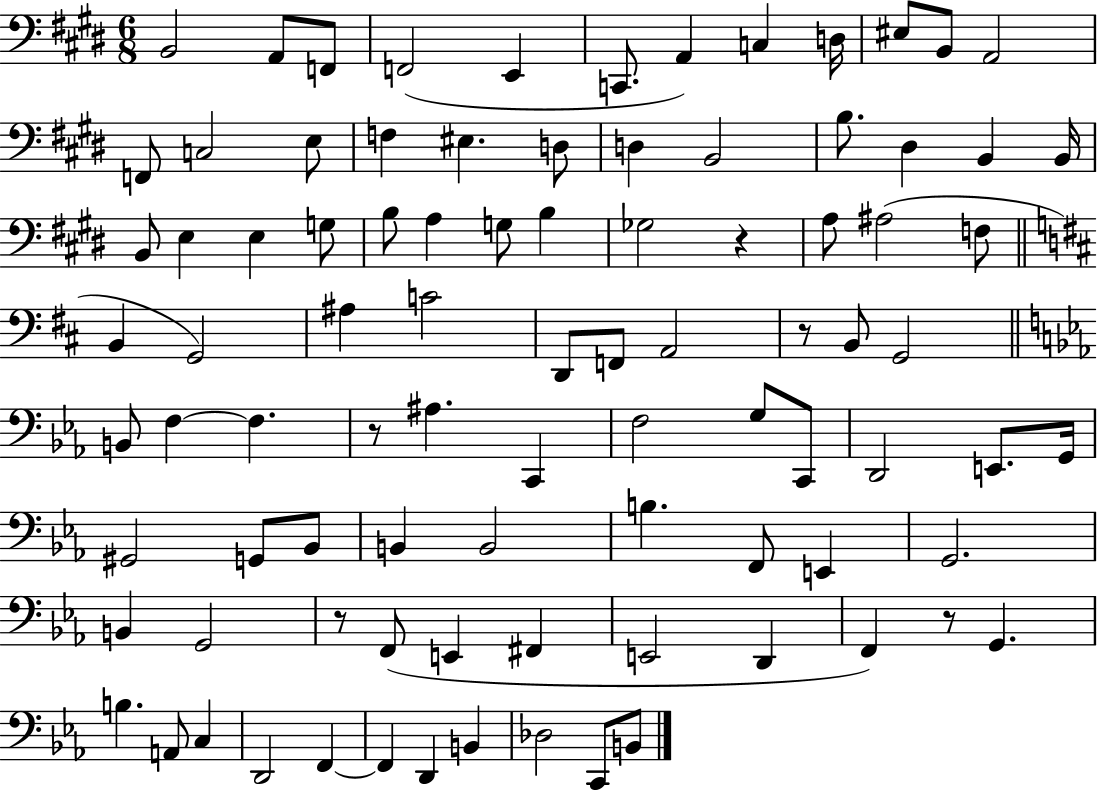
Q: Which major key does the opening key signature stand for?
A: E major